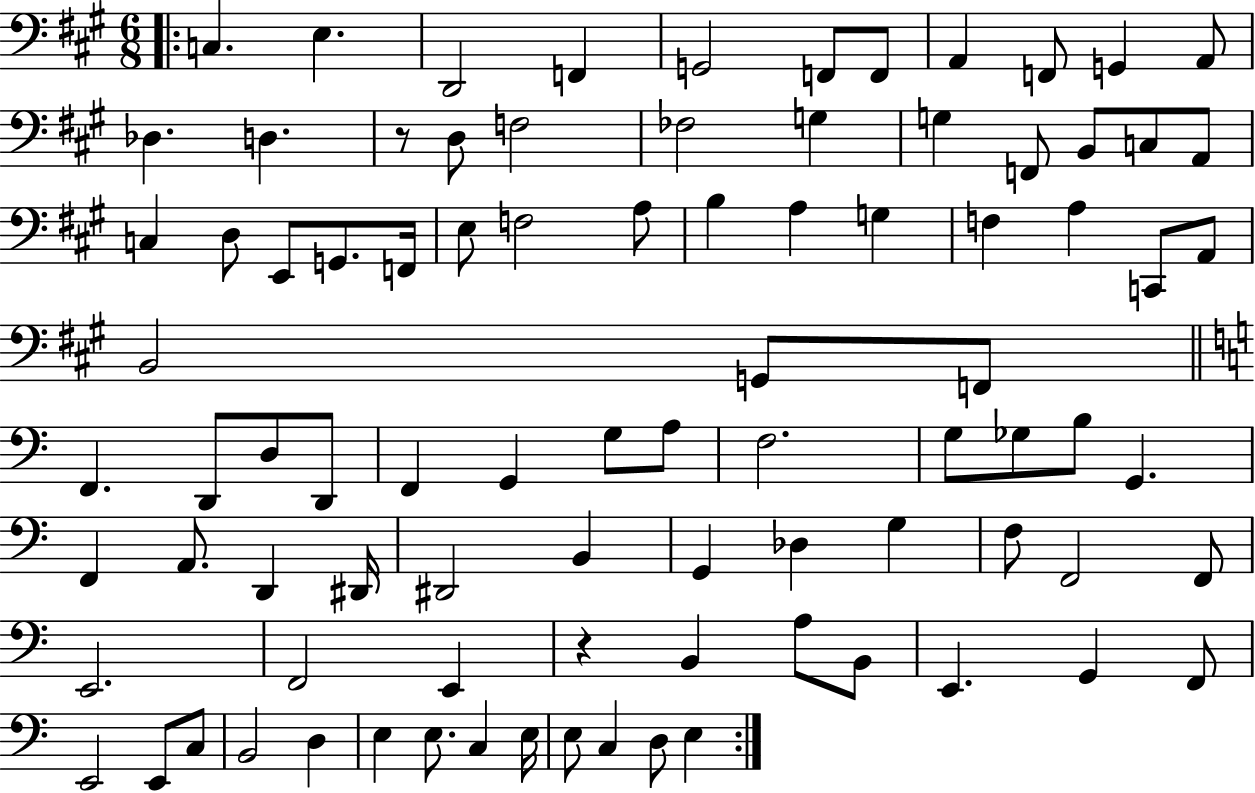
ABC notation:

X:1
T:
M:6/8
L:1/8
K:A clef=bass
|: =C,3 E,3 | D,,4 =F,,2 | =G,,4 =F,, =F,, | A,,2 =F,, =G,,2 A,, |
_D,3 =D,3 | z D, =F,4 | _F,4 =G,2 | =G,2 =F,, B,, =C, A,, |
=C,2 D, E,, =G,,3/2 =F,,/2 | E, =F,4 A, | B,2 A,2 =G,2 | =F,2 A,2 =C,, A,, |
B,,4 =G,, =F,, ||
K:C clef=bass
F,,3 D,, D, D,, | F,,2 G,,2 G, A, | F,6 | G, _G, B, =G,,3 |
F,,2 A,,3/2 D,,2 ^D,,/2 | ^D,,4 B,,2 | G,,2 _D,2 G,2 | F, F,,4 F,, |
E,,6 | F,,4 E,,2 | z2 B,,2 A, B,, | E,,3 G,,2 F,, |
E,,4 E,, C, | B,,4 D,2 | E,2 E,3/2 C,2 E,/2 | E, C,2 D, E,2 :|